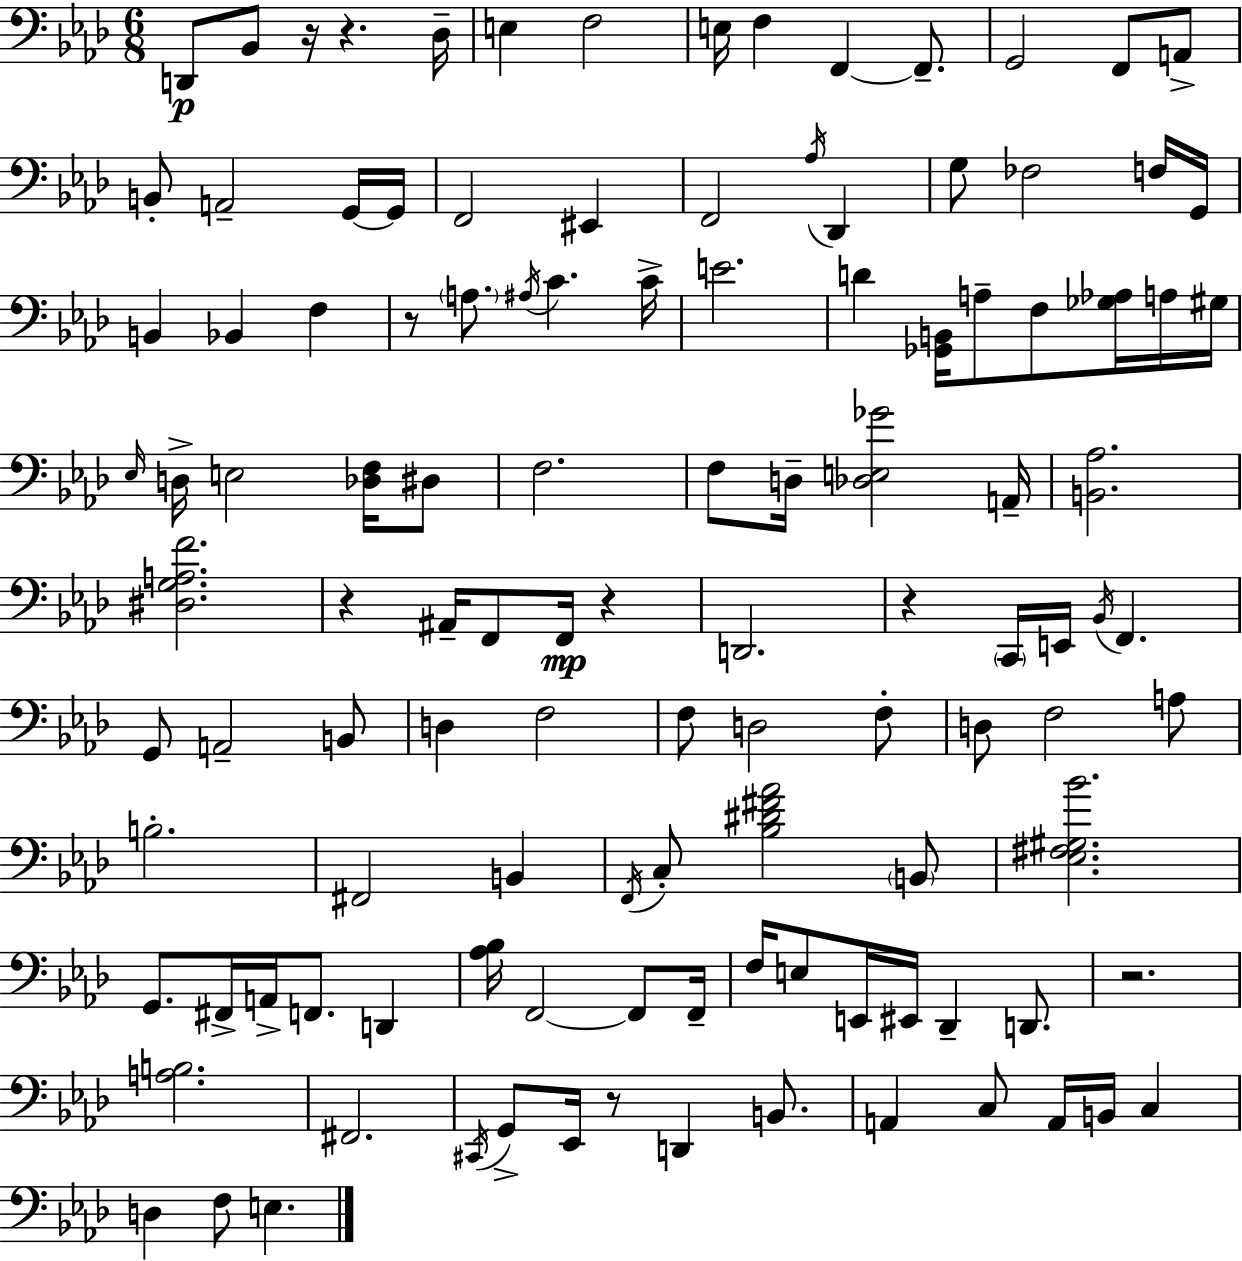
D2/e Bb2/e R/s R/q. Db3/s E3/q F3/h E3/s F3/q F2/q F2/e. G2/h F2/e A2/e B2/e A2/h G2/s G2/s F2/h E#2/q F2/h {Ab3/s} Db2/q G3/e Fb3/h F3/s G2/s B2/q Bb2/q F3/q R/e A3/e. {A#3/s} C4/q. C4/s E4/h. D4/q [Gb2,B2]/s A3/e F3/e [Gb3,Ab3]/s A3/s G#3/s {Eb3/s} D3/s E3/h [Db3,F3]/s D#3/e F3/h. F3/e D3/s [Db3,E3,Gb4]/h A2/s [B2,Ab3]/h. [D#3,G3,A3,F4]/h. R/q A#2/s F2/e F2/s R/q D2/h. R/q C2/s E2/s {Bb2/s} F2/q. G2/e A2/h B2/e D3/q F3/h F3/e D3/h F3/e D3/e F3/h A3/e B3/h. F#2/h B2/q {F2/s} C3/e [Bb3,D#4,F#4,Ab4]/h B2/e [Eb3,F#3,G#3,Bb4]/h. G2/e. F#2/s A2/s F2/e. D2/q [Ab3,Bb3]/s F2/h F2/e F2/s F3/s E3/e E2/s E#2/s Db2/q D2/e. R/h. [A3,B3]/h. F#2/h. {C#2/s} G2/e Eb2/s R/e D2/q B2/e. A2/q C3/e A2/s B2/s C3/q D3/q F3/e E3/q.